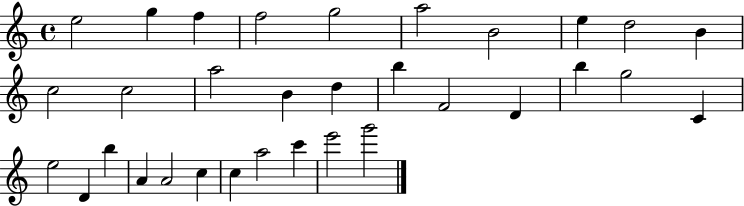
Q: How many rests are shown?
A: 0